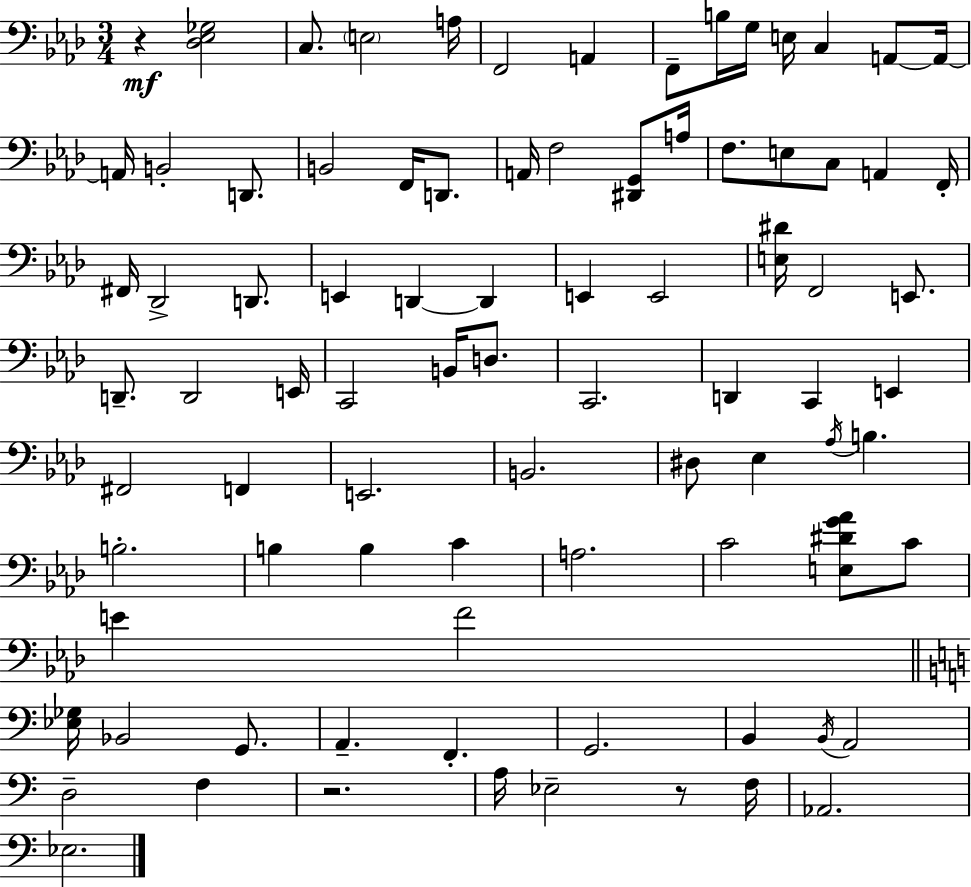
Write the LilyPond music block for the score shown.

{
  \clef bass
  \numericTimeSignature
  \time 3/4
  \key aes \major
  r4\mf <des ees ges>2 | c8. \parenthesize e2 a16 | f,2 a,4 | f,8-- b16 g16 e16 c4 a,8~ a,16~ | \break a,16 b,2-. d,8. | b,2 f,16 d,8. | a,16 f2 <dis, g,>8 a16 | f8. e8 c8 a,4 f,16-. | \break fis,16 des,2-> d,8. | e,4 d,4~ d,4 | e,4 e,2 | <e dis'>16 f,2 e,8. | \break d,8.-- d,2 e,16 | c,2 b,16 d8. | c,2. | d,4 c,4 e,4 | \break fis,2 f,4 | e,2. | b,2. | dis8 ees4 \acciaccatura { aes16 } b4. | \break b2.-. | b4 b4 c'4 | a2. | c'2 <e dis' g' aes'>8 c'8 | \break e'4 f'2 | \bar "||" \break \key c \major <ees ges>16 bes,2 g,8. | a,4.-- f,4.-. | g,2. | b,4 \acciaccatura { b,16 } a,2 | \break d2-- f4 | r2. | a16 ees2-- r8 f16 | aes,2. | \break ees2. | \bar "|."
}